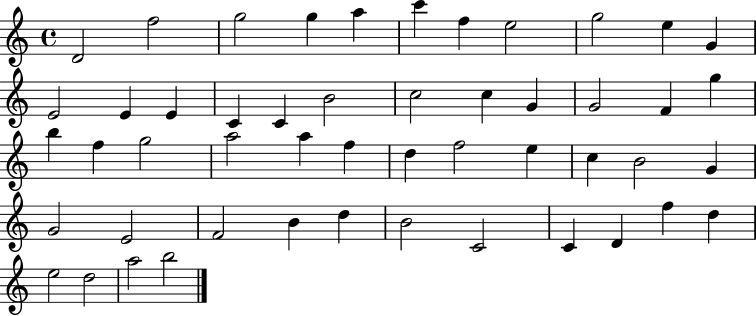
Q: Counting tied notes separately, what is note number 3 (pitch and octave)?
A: G5